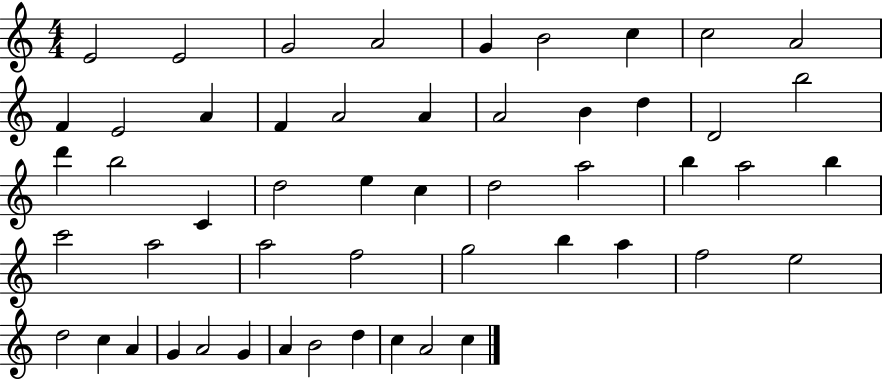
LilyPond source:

{
  \clef treble
  \numericTimeSignature
  \time 4/4
  \key c \major
  e'2 e'2 | g'2 a'2 | g'4 b'2 c''4 | c''2 a'2 | \break f'4 e'2 a'4 | f'4 a'2 a'4 | a'2 b'4 d''4 | d'2 b''2 | \break d'''4 b''2 c'4 | d''2 e''4 c''4 | d''2 a''2 | b''4 a''2 b''4 | \break c'''2 a''2 | a''2 f''2 | g''2 b''4 a''4 | f''2 e''2 | \break d''2 c''4 a'4 | g'4 a'2 g'4 | a'4 b'2 d''4 | c''4 a'2 c''4 | \break \bar "|."
}